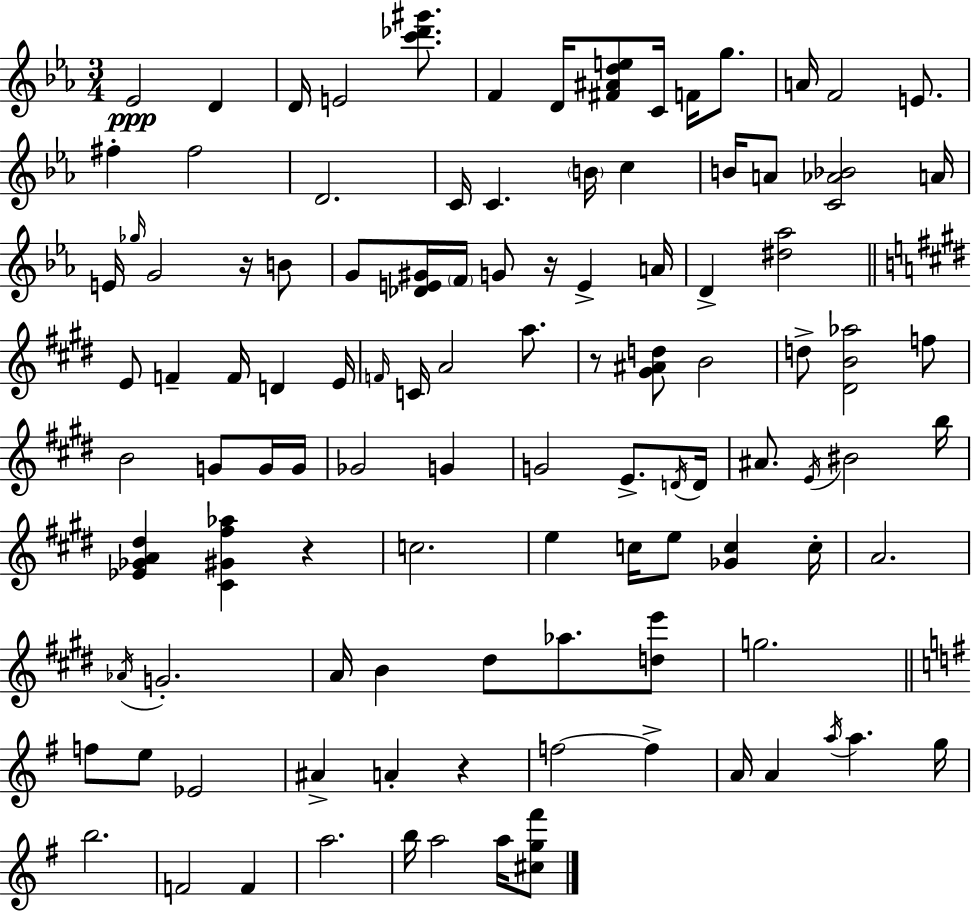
{
  \clef treble
  \numericTimeSignature
  \time 3/4
  \key c \minor
  ees'2\ppp d'4 | d'16 e'2 <c''' des''' gis'''>8. | f'4 d'16 <fis' ais' d'' e''>8 c'16 f'16 g''8. | a'16 f'2 e'8. | \break fis''4-. fis''2 | d'2. | c'16 c'4. \parenthesize b'16 c''4 | b'16 a'8 <c' aes' bes'>2 a'16 | \break e'16 \grace { ges''16 } g'2 r16 b'8 | g'8 <des' e' gis'>16 \parenthesize f'16 g'8 r16 e'4-> a'16 | d'4-> <dis'' aes''>2 | \bar "||" \break \key e \major e'8 f'4-- f'16 d'4 e'16 | \grace { f'16 } c'16 a'2 a''8. | r8 <gis' ais' d''>8 b'2 | d''8-> <dis' b' aes''>2 f''8 | \break b'2 g'8 g'16 g'16 | ges'2 g'4 | g'2 e'8.-> \acciaccatura { d'16 } d'16 | ais'8. \acciaccatura { e'16 } bis'2 b''16 | \break <ees' ges' a' dis''>4 <cis' gis' fis'' aes''>4 r4 | c''2. | e''4 c''16 e''8 <ges' c''>4 c''16-. | a'2. | \break \acciaccatura { aes'16 } g'2.-. | a'16 b'4 dis''8 aes''8. <d'' e'''>8 | g''2. | \bar "||" \break \key g \major f''8 e''8 ees'2 | ais'4-> a'4-. r4 | f''2~ f''4-> | a'16 a'4 \acciaccatura { a''16 } a''4. g''16 | \break b''2. | f'2 f'4 | a''2. | b''16 a''2 a''16 <cis'' g'' fis'''>8 | \break \bar "|."
}